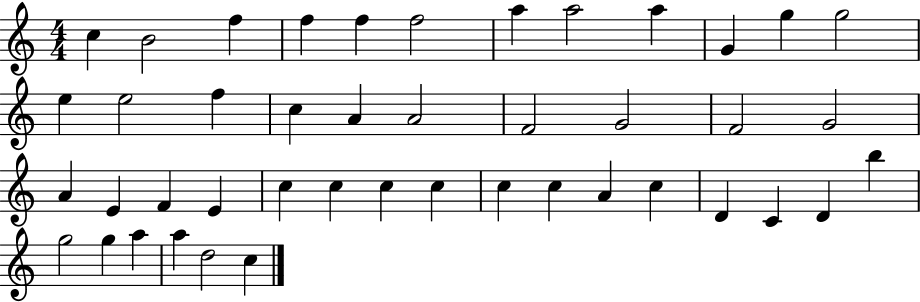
X:1
T:
M:4/4
L:1/8
K:C
c2 B4 f2 | f2 f2 f4 | a2 a4 a2 | G2 g2 g4 |
e2 e4 f2 | c2 A2 A4 | F4 G4 | F4 G4 |
A2 E2 F2 E2 | c2 c2 c2 c2 | c2 c2 A2 c2 | D2 C2 D2 b2 |
g4 g2 a2 | a2 d4 c2 |]